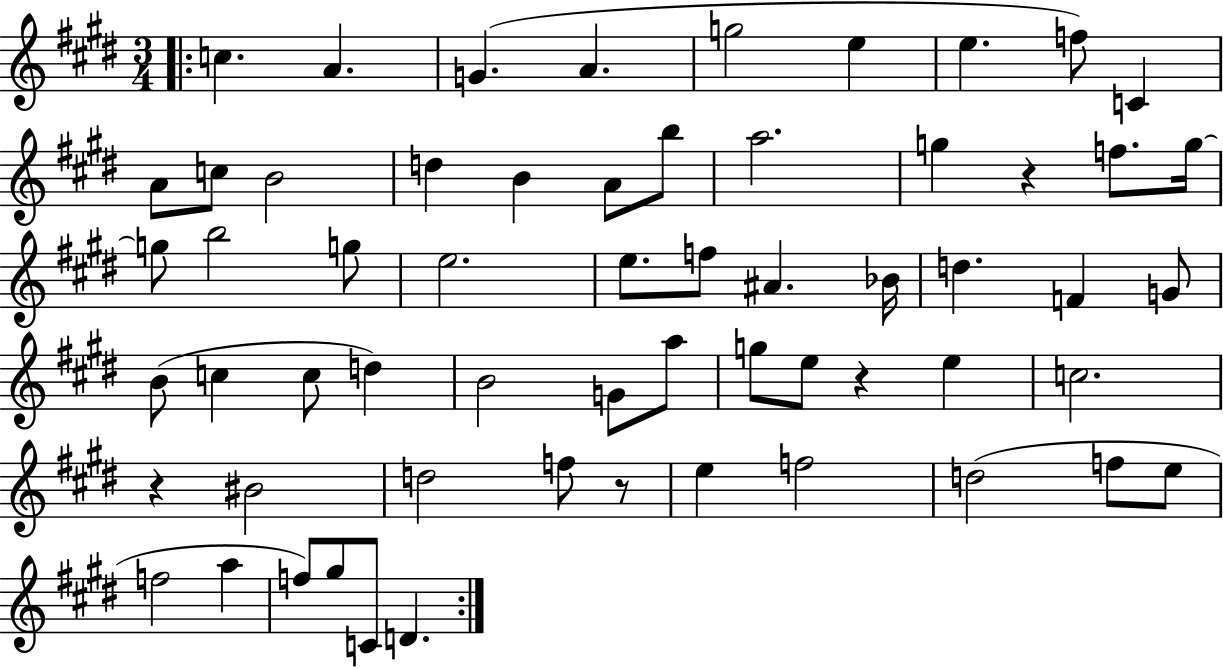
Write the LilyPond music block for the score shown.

{
  \clef treble
  \numericTimeSignature
  \time 3/4
  \key e \major
  \repeat volta 2 { \bar ".|:" c''4. a'4. | g'4.( a'4. | g''2 e''4 | e''4. f''8) c'4 | \break a'8 c''8 b'2 | d''4 b'4 a'8 b''8 | a''2. | g''4 r4 f''8. g''16~ | \break g''8 b''2 g''8 | e''2. | e''8. f''8 ais'4. bes'16 | d''4. f'4 g'8 | \break b'8( c''4 c''8 d''4) | b'2 g'8 a''8 | g''8 e''8 r4 e''4 | c''2. | \break r4 bis'2 | d''2 f''8 r8 | e''4 f''2 | d''2( f''8 e''8 | \break f''2 a''4 | f''8) gis''8 c'8 d'4. | }
}